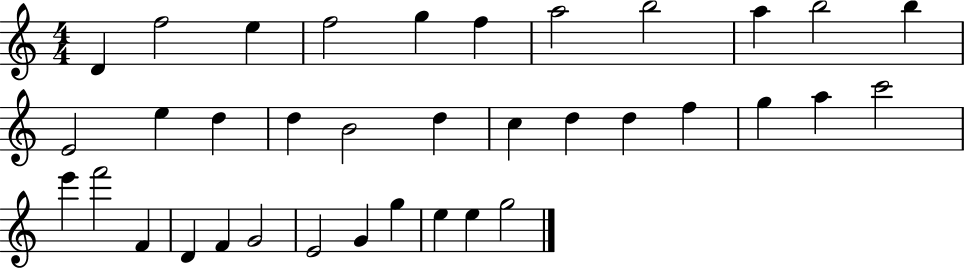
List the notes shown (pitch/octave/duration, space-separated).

D4/q F5/h E5/q F5/h G5/q F5/q A5/h B5/h A5/q B5/h B5/q E4/h E5/q D5/q D5/q B4/h D5/q C5/q D5/q D5/q F5/q G5/q A5/q C6/h E6/q F6/h F4/q D4/q F4/q G4/h E4/h G4/q G5/q E5/q E5/q G5/h